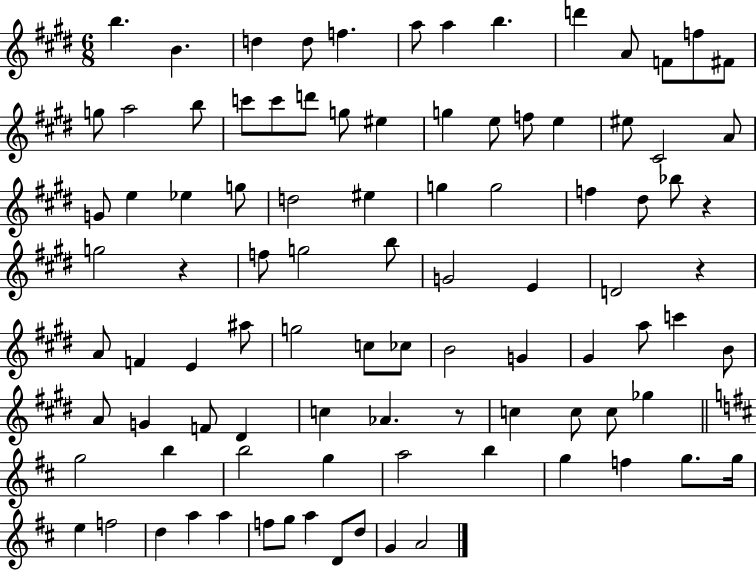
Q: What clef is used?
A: treble